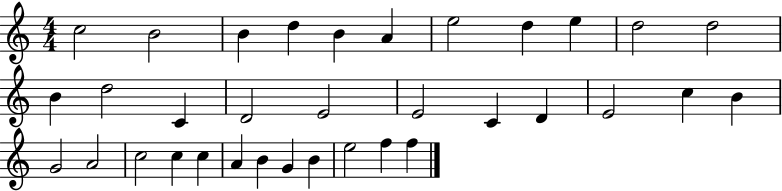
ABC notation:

X:1
T:
M:4/4
L:1/8
K:C
c4 B4 | B2 d2 B2 A2 | e4 d2 e2 | d4 d4 |
B2 d4 C2 | D4 E4 | E4 C2 D2 | E4 c2 B2 |
G4 A4 | c4 c2 c2 | A2 B2 G2 B2 | e4 f2 f2 |]